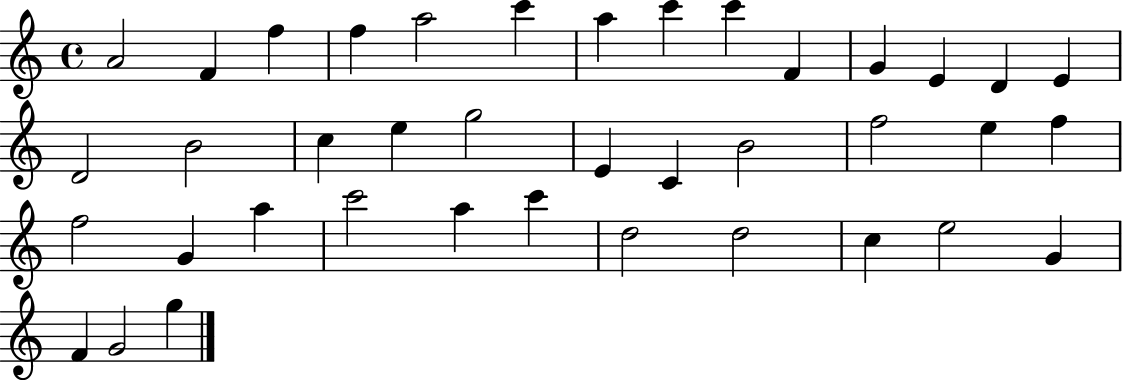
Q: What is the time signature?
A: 4/4